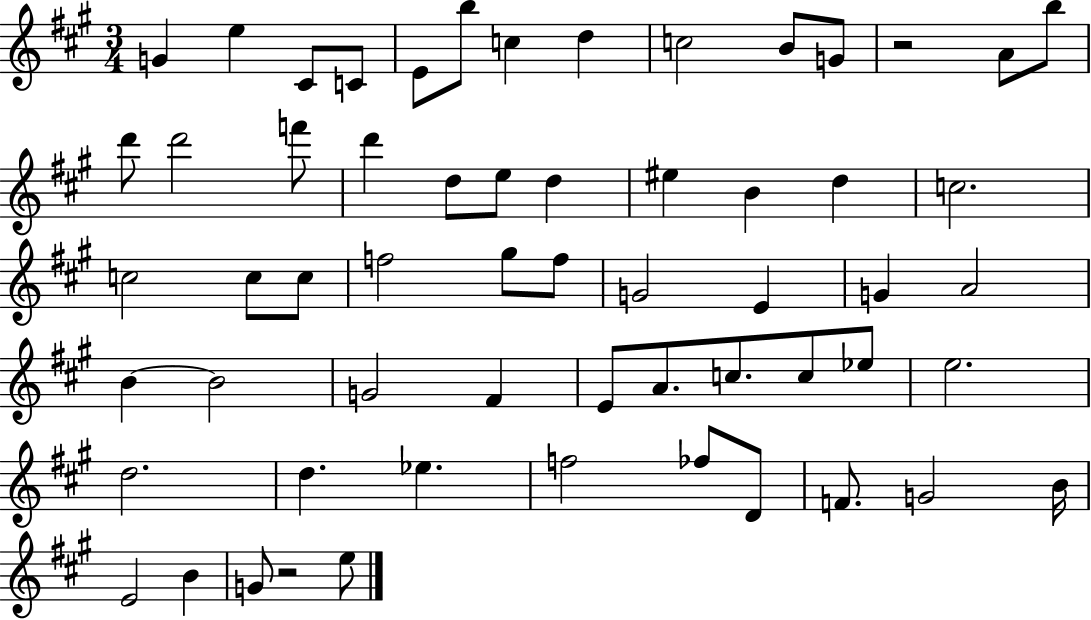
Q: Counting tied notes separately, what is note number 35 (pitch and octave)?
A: B4